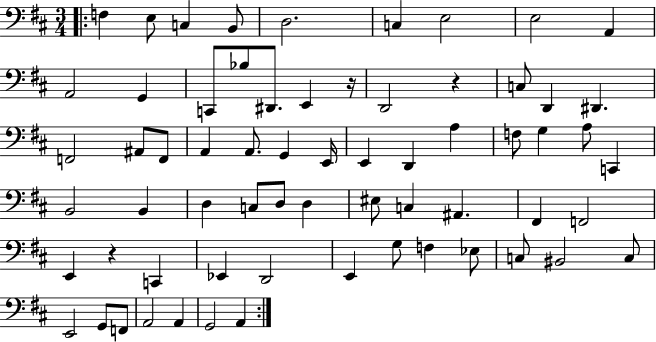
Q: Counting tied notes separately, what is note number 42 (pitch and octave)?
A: A#2